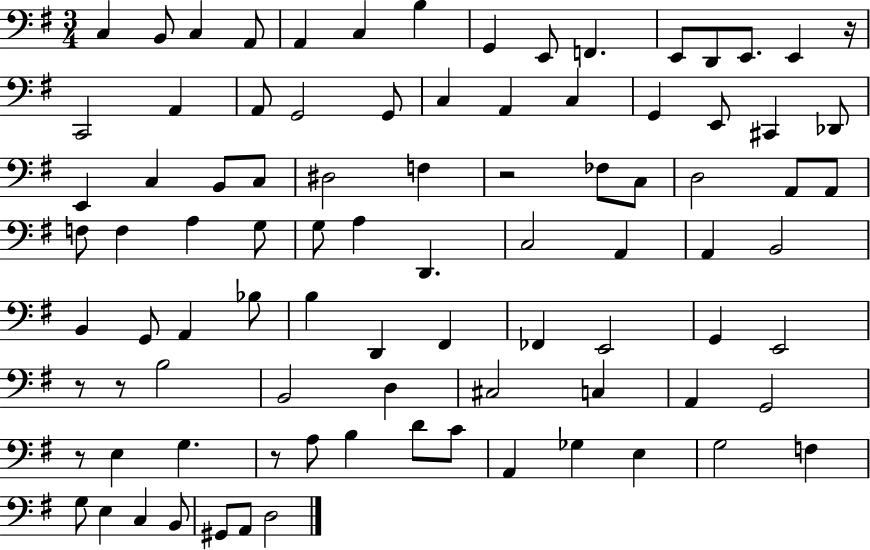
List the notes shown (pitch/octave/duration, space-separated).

C3/q B2/e C3/q A2/e A2/q C3/q B3/q G2/q E2/e F2/q. E2/e D2/e E2/e. E2/q R/s C2/h A2/q A2/e G2/h G2/e C3/q A2/q C3/q G2/q E2/e C#2/q Db2/e E2/q C3/q B2/e C3/e D#3/h F3/q R/h Fb3/e C3/e D3/h A2/e A2/e F3/e F3/q A3/q G3/e G3/e A3/q D2/q. C3/h A2/q A2/q B2/h B2/q G2/e A2/q Bb3/e B3/q D2/q F#2/q Fb2/q E2/h G2/q E2/h R/e R/e B3/h B2/h D3/q C#3/h C3/q A2/q G2/h R/e E3/q G3/q. R/e A3/e B3/q D4/e C4/e A2/q Gb3/q E3/q G3/h F3/q G3/e E3/q C3/q B2/e G#2/e A2/e D3/h